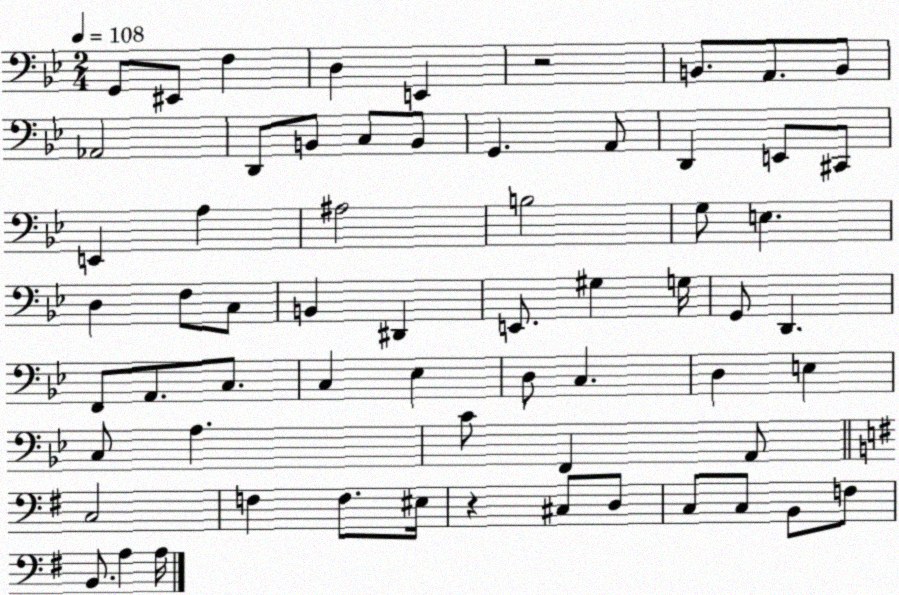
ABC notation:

X:1
T:
M:2/4
L:1/8
Q:1/4=108
K:Bb clef=bass
G,, ^E,, F,2 | D,2 =E,,2 | z4 | =B,,3/2 A,,3/2 =B,, |
_A,,4 | D,, =B,, C, =B,, | G,,3 A,, | D,,2 =E,, ^C,, |
=E,,2 A,2 | ^A,4 | =B,4 | G, =E,3 |
D,2 F, C, | =B,,2 ^D,,2 | =E,,3/2 ^G,2 =G,/2 | G,, D,,3 |
F,, A,,3/2 C,3/2 | C,2 E,2 | D, C,3 | D,2 =E,2 |
C, A,3 | C F,,2 A,, ||
K:G clef=bass
C,4 | =F,2 =F,3/2 ^E,/2 | z2 ^C, D, | C, C, B,, =F, |
B,,3/2 A,2 A,/2 |]